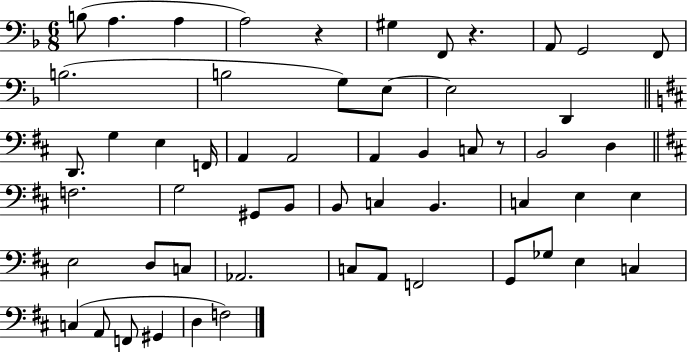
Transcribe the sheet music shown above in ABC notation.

X:1
T:
M:6/8
L:1/8
K:F clef=bass
(=B, A,3 A,2 | A,4) z2 | ^G,2 F,, z3 | A,, G,,4 F,, |
(=B,6 | =B,4 G,) E,- | E,4 D,,2 ||
K:D clef=bass
D,,3/2 G,2 E,2 =F,,/2 | A,,2 A,,4 | A,,2 B,,2 =C, z | B,,4 D,2 ||
K:D clef=bass
=F,6 | G,4 ^G,, B,, | B,, =C,2 B,,3 | =C,2 E,2 E,2 |
E,4 D, =C, | _A,,6 | =C, A,, =F,,4 | G,, _G, E,2 =C,2 |
(=C,2 A,, =F,, ^G,,2 | D,2 =F,4) |]